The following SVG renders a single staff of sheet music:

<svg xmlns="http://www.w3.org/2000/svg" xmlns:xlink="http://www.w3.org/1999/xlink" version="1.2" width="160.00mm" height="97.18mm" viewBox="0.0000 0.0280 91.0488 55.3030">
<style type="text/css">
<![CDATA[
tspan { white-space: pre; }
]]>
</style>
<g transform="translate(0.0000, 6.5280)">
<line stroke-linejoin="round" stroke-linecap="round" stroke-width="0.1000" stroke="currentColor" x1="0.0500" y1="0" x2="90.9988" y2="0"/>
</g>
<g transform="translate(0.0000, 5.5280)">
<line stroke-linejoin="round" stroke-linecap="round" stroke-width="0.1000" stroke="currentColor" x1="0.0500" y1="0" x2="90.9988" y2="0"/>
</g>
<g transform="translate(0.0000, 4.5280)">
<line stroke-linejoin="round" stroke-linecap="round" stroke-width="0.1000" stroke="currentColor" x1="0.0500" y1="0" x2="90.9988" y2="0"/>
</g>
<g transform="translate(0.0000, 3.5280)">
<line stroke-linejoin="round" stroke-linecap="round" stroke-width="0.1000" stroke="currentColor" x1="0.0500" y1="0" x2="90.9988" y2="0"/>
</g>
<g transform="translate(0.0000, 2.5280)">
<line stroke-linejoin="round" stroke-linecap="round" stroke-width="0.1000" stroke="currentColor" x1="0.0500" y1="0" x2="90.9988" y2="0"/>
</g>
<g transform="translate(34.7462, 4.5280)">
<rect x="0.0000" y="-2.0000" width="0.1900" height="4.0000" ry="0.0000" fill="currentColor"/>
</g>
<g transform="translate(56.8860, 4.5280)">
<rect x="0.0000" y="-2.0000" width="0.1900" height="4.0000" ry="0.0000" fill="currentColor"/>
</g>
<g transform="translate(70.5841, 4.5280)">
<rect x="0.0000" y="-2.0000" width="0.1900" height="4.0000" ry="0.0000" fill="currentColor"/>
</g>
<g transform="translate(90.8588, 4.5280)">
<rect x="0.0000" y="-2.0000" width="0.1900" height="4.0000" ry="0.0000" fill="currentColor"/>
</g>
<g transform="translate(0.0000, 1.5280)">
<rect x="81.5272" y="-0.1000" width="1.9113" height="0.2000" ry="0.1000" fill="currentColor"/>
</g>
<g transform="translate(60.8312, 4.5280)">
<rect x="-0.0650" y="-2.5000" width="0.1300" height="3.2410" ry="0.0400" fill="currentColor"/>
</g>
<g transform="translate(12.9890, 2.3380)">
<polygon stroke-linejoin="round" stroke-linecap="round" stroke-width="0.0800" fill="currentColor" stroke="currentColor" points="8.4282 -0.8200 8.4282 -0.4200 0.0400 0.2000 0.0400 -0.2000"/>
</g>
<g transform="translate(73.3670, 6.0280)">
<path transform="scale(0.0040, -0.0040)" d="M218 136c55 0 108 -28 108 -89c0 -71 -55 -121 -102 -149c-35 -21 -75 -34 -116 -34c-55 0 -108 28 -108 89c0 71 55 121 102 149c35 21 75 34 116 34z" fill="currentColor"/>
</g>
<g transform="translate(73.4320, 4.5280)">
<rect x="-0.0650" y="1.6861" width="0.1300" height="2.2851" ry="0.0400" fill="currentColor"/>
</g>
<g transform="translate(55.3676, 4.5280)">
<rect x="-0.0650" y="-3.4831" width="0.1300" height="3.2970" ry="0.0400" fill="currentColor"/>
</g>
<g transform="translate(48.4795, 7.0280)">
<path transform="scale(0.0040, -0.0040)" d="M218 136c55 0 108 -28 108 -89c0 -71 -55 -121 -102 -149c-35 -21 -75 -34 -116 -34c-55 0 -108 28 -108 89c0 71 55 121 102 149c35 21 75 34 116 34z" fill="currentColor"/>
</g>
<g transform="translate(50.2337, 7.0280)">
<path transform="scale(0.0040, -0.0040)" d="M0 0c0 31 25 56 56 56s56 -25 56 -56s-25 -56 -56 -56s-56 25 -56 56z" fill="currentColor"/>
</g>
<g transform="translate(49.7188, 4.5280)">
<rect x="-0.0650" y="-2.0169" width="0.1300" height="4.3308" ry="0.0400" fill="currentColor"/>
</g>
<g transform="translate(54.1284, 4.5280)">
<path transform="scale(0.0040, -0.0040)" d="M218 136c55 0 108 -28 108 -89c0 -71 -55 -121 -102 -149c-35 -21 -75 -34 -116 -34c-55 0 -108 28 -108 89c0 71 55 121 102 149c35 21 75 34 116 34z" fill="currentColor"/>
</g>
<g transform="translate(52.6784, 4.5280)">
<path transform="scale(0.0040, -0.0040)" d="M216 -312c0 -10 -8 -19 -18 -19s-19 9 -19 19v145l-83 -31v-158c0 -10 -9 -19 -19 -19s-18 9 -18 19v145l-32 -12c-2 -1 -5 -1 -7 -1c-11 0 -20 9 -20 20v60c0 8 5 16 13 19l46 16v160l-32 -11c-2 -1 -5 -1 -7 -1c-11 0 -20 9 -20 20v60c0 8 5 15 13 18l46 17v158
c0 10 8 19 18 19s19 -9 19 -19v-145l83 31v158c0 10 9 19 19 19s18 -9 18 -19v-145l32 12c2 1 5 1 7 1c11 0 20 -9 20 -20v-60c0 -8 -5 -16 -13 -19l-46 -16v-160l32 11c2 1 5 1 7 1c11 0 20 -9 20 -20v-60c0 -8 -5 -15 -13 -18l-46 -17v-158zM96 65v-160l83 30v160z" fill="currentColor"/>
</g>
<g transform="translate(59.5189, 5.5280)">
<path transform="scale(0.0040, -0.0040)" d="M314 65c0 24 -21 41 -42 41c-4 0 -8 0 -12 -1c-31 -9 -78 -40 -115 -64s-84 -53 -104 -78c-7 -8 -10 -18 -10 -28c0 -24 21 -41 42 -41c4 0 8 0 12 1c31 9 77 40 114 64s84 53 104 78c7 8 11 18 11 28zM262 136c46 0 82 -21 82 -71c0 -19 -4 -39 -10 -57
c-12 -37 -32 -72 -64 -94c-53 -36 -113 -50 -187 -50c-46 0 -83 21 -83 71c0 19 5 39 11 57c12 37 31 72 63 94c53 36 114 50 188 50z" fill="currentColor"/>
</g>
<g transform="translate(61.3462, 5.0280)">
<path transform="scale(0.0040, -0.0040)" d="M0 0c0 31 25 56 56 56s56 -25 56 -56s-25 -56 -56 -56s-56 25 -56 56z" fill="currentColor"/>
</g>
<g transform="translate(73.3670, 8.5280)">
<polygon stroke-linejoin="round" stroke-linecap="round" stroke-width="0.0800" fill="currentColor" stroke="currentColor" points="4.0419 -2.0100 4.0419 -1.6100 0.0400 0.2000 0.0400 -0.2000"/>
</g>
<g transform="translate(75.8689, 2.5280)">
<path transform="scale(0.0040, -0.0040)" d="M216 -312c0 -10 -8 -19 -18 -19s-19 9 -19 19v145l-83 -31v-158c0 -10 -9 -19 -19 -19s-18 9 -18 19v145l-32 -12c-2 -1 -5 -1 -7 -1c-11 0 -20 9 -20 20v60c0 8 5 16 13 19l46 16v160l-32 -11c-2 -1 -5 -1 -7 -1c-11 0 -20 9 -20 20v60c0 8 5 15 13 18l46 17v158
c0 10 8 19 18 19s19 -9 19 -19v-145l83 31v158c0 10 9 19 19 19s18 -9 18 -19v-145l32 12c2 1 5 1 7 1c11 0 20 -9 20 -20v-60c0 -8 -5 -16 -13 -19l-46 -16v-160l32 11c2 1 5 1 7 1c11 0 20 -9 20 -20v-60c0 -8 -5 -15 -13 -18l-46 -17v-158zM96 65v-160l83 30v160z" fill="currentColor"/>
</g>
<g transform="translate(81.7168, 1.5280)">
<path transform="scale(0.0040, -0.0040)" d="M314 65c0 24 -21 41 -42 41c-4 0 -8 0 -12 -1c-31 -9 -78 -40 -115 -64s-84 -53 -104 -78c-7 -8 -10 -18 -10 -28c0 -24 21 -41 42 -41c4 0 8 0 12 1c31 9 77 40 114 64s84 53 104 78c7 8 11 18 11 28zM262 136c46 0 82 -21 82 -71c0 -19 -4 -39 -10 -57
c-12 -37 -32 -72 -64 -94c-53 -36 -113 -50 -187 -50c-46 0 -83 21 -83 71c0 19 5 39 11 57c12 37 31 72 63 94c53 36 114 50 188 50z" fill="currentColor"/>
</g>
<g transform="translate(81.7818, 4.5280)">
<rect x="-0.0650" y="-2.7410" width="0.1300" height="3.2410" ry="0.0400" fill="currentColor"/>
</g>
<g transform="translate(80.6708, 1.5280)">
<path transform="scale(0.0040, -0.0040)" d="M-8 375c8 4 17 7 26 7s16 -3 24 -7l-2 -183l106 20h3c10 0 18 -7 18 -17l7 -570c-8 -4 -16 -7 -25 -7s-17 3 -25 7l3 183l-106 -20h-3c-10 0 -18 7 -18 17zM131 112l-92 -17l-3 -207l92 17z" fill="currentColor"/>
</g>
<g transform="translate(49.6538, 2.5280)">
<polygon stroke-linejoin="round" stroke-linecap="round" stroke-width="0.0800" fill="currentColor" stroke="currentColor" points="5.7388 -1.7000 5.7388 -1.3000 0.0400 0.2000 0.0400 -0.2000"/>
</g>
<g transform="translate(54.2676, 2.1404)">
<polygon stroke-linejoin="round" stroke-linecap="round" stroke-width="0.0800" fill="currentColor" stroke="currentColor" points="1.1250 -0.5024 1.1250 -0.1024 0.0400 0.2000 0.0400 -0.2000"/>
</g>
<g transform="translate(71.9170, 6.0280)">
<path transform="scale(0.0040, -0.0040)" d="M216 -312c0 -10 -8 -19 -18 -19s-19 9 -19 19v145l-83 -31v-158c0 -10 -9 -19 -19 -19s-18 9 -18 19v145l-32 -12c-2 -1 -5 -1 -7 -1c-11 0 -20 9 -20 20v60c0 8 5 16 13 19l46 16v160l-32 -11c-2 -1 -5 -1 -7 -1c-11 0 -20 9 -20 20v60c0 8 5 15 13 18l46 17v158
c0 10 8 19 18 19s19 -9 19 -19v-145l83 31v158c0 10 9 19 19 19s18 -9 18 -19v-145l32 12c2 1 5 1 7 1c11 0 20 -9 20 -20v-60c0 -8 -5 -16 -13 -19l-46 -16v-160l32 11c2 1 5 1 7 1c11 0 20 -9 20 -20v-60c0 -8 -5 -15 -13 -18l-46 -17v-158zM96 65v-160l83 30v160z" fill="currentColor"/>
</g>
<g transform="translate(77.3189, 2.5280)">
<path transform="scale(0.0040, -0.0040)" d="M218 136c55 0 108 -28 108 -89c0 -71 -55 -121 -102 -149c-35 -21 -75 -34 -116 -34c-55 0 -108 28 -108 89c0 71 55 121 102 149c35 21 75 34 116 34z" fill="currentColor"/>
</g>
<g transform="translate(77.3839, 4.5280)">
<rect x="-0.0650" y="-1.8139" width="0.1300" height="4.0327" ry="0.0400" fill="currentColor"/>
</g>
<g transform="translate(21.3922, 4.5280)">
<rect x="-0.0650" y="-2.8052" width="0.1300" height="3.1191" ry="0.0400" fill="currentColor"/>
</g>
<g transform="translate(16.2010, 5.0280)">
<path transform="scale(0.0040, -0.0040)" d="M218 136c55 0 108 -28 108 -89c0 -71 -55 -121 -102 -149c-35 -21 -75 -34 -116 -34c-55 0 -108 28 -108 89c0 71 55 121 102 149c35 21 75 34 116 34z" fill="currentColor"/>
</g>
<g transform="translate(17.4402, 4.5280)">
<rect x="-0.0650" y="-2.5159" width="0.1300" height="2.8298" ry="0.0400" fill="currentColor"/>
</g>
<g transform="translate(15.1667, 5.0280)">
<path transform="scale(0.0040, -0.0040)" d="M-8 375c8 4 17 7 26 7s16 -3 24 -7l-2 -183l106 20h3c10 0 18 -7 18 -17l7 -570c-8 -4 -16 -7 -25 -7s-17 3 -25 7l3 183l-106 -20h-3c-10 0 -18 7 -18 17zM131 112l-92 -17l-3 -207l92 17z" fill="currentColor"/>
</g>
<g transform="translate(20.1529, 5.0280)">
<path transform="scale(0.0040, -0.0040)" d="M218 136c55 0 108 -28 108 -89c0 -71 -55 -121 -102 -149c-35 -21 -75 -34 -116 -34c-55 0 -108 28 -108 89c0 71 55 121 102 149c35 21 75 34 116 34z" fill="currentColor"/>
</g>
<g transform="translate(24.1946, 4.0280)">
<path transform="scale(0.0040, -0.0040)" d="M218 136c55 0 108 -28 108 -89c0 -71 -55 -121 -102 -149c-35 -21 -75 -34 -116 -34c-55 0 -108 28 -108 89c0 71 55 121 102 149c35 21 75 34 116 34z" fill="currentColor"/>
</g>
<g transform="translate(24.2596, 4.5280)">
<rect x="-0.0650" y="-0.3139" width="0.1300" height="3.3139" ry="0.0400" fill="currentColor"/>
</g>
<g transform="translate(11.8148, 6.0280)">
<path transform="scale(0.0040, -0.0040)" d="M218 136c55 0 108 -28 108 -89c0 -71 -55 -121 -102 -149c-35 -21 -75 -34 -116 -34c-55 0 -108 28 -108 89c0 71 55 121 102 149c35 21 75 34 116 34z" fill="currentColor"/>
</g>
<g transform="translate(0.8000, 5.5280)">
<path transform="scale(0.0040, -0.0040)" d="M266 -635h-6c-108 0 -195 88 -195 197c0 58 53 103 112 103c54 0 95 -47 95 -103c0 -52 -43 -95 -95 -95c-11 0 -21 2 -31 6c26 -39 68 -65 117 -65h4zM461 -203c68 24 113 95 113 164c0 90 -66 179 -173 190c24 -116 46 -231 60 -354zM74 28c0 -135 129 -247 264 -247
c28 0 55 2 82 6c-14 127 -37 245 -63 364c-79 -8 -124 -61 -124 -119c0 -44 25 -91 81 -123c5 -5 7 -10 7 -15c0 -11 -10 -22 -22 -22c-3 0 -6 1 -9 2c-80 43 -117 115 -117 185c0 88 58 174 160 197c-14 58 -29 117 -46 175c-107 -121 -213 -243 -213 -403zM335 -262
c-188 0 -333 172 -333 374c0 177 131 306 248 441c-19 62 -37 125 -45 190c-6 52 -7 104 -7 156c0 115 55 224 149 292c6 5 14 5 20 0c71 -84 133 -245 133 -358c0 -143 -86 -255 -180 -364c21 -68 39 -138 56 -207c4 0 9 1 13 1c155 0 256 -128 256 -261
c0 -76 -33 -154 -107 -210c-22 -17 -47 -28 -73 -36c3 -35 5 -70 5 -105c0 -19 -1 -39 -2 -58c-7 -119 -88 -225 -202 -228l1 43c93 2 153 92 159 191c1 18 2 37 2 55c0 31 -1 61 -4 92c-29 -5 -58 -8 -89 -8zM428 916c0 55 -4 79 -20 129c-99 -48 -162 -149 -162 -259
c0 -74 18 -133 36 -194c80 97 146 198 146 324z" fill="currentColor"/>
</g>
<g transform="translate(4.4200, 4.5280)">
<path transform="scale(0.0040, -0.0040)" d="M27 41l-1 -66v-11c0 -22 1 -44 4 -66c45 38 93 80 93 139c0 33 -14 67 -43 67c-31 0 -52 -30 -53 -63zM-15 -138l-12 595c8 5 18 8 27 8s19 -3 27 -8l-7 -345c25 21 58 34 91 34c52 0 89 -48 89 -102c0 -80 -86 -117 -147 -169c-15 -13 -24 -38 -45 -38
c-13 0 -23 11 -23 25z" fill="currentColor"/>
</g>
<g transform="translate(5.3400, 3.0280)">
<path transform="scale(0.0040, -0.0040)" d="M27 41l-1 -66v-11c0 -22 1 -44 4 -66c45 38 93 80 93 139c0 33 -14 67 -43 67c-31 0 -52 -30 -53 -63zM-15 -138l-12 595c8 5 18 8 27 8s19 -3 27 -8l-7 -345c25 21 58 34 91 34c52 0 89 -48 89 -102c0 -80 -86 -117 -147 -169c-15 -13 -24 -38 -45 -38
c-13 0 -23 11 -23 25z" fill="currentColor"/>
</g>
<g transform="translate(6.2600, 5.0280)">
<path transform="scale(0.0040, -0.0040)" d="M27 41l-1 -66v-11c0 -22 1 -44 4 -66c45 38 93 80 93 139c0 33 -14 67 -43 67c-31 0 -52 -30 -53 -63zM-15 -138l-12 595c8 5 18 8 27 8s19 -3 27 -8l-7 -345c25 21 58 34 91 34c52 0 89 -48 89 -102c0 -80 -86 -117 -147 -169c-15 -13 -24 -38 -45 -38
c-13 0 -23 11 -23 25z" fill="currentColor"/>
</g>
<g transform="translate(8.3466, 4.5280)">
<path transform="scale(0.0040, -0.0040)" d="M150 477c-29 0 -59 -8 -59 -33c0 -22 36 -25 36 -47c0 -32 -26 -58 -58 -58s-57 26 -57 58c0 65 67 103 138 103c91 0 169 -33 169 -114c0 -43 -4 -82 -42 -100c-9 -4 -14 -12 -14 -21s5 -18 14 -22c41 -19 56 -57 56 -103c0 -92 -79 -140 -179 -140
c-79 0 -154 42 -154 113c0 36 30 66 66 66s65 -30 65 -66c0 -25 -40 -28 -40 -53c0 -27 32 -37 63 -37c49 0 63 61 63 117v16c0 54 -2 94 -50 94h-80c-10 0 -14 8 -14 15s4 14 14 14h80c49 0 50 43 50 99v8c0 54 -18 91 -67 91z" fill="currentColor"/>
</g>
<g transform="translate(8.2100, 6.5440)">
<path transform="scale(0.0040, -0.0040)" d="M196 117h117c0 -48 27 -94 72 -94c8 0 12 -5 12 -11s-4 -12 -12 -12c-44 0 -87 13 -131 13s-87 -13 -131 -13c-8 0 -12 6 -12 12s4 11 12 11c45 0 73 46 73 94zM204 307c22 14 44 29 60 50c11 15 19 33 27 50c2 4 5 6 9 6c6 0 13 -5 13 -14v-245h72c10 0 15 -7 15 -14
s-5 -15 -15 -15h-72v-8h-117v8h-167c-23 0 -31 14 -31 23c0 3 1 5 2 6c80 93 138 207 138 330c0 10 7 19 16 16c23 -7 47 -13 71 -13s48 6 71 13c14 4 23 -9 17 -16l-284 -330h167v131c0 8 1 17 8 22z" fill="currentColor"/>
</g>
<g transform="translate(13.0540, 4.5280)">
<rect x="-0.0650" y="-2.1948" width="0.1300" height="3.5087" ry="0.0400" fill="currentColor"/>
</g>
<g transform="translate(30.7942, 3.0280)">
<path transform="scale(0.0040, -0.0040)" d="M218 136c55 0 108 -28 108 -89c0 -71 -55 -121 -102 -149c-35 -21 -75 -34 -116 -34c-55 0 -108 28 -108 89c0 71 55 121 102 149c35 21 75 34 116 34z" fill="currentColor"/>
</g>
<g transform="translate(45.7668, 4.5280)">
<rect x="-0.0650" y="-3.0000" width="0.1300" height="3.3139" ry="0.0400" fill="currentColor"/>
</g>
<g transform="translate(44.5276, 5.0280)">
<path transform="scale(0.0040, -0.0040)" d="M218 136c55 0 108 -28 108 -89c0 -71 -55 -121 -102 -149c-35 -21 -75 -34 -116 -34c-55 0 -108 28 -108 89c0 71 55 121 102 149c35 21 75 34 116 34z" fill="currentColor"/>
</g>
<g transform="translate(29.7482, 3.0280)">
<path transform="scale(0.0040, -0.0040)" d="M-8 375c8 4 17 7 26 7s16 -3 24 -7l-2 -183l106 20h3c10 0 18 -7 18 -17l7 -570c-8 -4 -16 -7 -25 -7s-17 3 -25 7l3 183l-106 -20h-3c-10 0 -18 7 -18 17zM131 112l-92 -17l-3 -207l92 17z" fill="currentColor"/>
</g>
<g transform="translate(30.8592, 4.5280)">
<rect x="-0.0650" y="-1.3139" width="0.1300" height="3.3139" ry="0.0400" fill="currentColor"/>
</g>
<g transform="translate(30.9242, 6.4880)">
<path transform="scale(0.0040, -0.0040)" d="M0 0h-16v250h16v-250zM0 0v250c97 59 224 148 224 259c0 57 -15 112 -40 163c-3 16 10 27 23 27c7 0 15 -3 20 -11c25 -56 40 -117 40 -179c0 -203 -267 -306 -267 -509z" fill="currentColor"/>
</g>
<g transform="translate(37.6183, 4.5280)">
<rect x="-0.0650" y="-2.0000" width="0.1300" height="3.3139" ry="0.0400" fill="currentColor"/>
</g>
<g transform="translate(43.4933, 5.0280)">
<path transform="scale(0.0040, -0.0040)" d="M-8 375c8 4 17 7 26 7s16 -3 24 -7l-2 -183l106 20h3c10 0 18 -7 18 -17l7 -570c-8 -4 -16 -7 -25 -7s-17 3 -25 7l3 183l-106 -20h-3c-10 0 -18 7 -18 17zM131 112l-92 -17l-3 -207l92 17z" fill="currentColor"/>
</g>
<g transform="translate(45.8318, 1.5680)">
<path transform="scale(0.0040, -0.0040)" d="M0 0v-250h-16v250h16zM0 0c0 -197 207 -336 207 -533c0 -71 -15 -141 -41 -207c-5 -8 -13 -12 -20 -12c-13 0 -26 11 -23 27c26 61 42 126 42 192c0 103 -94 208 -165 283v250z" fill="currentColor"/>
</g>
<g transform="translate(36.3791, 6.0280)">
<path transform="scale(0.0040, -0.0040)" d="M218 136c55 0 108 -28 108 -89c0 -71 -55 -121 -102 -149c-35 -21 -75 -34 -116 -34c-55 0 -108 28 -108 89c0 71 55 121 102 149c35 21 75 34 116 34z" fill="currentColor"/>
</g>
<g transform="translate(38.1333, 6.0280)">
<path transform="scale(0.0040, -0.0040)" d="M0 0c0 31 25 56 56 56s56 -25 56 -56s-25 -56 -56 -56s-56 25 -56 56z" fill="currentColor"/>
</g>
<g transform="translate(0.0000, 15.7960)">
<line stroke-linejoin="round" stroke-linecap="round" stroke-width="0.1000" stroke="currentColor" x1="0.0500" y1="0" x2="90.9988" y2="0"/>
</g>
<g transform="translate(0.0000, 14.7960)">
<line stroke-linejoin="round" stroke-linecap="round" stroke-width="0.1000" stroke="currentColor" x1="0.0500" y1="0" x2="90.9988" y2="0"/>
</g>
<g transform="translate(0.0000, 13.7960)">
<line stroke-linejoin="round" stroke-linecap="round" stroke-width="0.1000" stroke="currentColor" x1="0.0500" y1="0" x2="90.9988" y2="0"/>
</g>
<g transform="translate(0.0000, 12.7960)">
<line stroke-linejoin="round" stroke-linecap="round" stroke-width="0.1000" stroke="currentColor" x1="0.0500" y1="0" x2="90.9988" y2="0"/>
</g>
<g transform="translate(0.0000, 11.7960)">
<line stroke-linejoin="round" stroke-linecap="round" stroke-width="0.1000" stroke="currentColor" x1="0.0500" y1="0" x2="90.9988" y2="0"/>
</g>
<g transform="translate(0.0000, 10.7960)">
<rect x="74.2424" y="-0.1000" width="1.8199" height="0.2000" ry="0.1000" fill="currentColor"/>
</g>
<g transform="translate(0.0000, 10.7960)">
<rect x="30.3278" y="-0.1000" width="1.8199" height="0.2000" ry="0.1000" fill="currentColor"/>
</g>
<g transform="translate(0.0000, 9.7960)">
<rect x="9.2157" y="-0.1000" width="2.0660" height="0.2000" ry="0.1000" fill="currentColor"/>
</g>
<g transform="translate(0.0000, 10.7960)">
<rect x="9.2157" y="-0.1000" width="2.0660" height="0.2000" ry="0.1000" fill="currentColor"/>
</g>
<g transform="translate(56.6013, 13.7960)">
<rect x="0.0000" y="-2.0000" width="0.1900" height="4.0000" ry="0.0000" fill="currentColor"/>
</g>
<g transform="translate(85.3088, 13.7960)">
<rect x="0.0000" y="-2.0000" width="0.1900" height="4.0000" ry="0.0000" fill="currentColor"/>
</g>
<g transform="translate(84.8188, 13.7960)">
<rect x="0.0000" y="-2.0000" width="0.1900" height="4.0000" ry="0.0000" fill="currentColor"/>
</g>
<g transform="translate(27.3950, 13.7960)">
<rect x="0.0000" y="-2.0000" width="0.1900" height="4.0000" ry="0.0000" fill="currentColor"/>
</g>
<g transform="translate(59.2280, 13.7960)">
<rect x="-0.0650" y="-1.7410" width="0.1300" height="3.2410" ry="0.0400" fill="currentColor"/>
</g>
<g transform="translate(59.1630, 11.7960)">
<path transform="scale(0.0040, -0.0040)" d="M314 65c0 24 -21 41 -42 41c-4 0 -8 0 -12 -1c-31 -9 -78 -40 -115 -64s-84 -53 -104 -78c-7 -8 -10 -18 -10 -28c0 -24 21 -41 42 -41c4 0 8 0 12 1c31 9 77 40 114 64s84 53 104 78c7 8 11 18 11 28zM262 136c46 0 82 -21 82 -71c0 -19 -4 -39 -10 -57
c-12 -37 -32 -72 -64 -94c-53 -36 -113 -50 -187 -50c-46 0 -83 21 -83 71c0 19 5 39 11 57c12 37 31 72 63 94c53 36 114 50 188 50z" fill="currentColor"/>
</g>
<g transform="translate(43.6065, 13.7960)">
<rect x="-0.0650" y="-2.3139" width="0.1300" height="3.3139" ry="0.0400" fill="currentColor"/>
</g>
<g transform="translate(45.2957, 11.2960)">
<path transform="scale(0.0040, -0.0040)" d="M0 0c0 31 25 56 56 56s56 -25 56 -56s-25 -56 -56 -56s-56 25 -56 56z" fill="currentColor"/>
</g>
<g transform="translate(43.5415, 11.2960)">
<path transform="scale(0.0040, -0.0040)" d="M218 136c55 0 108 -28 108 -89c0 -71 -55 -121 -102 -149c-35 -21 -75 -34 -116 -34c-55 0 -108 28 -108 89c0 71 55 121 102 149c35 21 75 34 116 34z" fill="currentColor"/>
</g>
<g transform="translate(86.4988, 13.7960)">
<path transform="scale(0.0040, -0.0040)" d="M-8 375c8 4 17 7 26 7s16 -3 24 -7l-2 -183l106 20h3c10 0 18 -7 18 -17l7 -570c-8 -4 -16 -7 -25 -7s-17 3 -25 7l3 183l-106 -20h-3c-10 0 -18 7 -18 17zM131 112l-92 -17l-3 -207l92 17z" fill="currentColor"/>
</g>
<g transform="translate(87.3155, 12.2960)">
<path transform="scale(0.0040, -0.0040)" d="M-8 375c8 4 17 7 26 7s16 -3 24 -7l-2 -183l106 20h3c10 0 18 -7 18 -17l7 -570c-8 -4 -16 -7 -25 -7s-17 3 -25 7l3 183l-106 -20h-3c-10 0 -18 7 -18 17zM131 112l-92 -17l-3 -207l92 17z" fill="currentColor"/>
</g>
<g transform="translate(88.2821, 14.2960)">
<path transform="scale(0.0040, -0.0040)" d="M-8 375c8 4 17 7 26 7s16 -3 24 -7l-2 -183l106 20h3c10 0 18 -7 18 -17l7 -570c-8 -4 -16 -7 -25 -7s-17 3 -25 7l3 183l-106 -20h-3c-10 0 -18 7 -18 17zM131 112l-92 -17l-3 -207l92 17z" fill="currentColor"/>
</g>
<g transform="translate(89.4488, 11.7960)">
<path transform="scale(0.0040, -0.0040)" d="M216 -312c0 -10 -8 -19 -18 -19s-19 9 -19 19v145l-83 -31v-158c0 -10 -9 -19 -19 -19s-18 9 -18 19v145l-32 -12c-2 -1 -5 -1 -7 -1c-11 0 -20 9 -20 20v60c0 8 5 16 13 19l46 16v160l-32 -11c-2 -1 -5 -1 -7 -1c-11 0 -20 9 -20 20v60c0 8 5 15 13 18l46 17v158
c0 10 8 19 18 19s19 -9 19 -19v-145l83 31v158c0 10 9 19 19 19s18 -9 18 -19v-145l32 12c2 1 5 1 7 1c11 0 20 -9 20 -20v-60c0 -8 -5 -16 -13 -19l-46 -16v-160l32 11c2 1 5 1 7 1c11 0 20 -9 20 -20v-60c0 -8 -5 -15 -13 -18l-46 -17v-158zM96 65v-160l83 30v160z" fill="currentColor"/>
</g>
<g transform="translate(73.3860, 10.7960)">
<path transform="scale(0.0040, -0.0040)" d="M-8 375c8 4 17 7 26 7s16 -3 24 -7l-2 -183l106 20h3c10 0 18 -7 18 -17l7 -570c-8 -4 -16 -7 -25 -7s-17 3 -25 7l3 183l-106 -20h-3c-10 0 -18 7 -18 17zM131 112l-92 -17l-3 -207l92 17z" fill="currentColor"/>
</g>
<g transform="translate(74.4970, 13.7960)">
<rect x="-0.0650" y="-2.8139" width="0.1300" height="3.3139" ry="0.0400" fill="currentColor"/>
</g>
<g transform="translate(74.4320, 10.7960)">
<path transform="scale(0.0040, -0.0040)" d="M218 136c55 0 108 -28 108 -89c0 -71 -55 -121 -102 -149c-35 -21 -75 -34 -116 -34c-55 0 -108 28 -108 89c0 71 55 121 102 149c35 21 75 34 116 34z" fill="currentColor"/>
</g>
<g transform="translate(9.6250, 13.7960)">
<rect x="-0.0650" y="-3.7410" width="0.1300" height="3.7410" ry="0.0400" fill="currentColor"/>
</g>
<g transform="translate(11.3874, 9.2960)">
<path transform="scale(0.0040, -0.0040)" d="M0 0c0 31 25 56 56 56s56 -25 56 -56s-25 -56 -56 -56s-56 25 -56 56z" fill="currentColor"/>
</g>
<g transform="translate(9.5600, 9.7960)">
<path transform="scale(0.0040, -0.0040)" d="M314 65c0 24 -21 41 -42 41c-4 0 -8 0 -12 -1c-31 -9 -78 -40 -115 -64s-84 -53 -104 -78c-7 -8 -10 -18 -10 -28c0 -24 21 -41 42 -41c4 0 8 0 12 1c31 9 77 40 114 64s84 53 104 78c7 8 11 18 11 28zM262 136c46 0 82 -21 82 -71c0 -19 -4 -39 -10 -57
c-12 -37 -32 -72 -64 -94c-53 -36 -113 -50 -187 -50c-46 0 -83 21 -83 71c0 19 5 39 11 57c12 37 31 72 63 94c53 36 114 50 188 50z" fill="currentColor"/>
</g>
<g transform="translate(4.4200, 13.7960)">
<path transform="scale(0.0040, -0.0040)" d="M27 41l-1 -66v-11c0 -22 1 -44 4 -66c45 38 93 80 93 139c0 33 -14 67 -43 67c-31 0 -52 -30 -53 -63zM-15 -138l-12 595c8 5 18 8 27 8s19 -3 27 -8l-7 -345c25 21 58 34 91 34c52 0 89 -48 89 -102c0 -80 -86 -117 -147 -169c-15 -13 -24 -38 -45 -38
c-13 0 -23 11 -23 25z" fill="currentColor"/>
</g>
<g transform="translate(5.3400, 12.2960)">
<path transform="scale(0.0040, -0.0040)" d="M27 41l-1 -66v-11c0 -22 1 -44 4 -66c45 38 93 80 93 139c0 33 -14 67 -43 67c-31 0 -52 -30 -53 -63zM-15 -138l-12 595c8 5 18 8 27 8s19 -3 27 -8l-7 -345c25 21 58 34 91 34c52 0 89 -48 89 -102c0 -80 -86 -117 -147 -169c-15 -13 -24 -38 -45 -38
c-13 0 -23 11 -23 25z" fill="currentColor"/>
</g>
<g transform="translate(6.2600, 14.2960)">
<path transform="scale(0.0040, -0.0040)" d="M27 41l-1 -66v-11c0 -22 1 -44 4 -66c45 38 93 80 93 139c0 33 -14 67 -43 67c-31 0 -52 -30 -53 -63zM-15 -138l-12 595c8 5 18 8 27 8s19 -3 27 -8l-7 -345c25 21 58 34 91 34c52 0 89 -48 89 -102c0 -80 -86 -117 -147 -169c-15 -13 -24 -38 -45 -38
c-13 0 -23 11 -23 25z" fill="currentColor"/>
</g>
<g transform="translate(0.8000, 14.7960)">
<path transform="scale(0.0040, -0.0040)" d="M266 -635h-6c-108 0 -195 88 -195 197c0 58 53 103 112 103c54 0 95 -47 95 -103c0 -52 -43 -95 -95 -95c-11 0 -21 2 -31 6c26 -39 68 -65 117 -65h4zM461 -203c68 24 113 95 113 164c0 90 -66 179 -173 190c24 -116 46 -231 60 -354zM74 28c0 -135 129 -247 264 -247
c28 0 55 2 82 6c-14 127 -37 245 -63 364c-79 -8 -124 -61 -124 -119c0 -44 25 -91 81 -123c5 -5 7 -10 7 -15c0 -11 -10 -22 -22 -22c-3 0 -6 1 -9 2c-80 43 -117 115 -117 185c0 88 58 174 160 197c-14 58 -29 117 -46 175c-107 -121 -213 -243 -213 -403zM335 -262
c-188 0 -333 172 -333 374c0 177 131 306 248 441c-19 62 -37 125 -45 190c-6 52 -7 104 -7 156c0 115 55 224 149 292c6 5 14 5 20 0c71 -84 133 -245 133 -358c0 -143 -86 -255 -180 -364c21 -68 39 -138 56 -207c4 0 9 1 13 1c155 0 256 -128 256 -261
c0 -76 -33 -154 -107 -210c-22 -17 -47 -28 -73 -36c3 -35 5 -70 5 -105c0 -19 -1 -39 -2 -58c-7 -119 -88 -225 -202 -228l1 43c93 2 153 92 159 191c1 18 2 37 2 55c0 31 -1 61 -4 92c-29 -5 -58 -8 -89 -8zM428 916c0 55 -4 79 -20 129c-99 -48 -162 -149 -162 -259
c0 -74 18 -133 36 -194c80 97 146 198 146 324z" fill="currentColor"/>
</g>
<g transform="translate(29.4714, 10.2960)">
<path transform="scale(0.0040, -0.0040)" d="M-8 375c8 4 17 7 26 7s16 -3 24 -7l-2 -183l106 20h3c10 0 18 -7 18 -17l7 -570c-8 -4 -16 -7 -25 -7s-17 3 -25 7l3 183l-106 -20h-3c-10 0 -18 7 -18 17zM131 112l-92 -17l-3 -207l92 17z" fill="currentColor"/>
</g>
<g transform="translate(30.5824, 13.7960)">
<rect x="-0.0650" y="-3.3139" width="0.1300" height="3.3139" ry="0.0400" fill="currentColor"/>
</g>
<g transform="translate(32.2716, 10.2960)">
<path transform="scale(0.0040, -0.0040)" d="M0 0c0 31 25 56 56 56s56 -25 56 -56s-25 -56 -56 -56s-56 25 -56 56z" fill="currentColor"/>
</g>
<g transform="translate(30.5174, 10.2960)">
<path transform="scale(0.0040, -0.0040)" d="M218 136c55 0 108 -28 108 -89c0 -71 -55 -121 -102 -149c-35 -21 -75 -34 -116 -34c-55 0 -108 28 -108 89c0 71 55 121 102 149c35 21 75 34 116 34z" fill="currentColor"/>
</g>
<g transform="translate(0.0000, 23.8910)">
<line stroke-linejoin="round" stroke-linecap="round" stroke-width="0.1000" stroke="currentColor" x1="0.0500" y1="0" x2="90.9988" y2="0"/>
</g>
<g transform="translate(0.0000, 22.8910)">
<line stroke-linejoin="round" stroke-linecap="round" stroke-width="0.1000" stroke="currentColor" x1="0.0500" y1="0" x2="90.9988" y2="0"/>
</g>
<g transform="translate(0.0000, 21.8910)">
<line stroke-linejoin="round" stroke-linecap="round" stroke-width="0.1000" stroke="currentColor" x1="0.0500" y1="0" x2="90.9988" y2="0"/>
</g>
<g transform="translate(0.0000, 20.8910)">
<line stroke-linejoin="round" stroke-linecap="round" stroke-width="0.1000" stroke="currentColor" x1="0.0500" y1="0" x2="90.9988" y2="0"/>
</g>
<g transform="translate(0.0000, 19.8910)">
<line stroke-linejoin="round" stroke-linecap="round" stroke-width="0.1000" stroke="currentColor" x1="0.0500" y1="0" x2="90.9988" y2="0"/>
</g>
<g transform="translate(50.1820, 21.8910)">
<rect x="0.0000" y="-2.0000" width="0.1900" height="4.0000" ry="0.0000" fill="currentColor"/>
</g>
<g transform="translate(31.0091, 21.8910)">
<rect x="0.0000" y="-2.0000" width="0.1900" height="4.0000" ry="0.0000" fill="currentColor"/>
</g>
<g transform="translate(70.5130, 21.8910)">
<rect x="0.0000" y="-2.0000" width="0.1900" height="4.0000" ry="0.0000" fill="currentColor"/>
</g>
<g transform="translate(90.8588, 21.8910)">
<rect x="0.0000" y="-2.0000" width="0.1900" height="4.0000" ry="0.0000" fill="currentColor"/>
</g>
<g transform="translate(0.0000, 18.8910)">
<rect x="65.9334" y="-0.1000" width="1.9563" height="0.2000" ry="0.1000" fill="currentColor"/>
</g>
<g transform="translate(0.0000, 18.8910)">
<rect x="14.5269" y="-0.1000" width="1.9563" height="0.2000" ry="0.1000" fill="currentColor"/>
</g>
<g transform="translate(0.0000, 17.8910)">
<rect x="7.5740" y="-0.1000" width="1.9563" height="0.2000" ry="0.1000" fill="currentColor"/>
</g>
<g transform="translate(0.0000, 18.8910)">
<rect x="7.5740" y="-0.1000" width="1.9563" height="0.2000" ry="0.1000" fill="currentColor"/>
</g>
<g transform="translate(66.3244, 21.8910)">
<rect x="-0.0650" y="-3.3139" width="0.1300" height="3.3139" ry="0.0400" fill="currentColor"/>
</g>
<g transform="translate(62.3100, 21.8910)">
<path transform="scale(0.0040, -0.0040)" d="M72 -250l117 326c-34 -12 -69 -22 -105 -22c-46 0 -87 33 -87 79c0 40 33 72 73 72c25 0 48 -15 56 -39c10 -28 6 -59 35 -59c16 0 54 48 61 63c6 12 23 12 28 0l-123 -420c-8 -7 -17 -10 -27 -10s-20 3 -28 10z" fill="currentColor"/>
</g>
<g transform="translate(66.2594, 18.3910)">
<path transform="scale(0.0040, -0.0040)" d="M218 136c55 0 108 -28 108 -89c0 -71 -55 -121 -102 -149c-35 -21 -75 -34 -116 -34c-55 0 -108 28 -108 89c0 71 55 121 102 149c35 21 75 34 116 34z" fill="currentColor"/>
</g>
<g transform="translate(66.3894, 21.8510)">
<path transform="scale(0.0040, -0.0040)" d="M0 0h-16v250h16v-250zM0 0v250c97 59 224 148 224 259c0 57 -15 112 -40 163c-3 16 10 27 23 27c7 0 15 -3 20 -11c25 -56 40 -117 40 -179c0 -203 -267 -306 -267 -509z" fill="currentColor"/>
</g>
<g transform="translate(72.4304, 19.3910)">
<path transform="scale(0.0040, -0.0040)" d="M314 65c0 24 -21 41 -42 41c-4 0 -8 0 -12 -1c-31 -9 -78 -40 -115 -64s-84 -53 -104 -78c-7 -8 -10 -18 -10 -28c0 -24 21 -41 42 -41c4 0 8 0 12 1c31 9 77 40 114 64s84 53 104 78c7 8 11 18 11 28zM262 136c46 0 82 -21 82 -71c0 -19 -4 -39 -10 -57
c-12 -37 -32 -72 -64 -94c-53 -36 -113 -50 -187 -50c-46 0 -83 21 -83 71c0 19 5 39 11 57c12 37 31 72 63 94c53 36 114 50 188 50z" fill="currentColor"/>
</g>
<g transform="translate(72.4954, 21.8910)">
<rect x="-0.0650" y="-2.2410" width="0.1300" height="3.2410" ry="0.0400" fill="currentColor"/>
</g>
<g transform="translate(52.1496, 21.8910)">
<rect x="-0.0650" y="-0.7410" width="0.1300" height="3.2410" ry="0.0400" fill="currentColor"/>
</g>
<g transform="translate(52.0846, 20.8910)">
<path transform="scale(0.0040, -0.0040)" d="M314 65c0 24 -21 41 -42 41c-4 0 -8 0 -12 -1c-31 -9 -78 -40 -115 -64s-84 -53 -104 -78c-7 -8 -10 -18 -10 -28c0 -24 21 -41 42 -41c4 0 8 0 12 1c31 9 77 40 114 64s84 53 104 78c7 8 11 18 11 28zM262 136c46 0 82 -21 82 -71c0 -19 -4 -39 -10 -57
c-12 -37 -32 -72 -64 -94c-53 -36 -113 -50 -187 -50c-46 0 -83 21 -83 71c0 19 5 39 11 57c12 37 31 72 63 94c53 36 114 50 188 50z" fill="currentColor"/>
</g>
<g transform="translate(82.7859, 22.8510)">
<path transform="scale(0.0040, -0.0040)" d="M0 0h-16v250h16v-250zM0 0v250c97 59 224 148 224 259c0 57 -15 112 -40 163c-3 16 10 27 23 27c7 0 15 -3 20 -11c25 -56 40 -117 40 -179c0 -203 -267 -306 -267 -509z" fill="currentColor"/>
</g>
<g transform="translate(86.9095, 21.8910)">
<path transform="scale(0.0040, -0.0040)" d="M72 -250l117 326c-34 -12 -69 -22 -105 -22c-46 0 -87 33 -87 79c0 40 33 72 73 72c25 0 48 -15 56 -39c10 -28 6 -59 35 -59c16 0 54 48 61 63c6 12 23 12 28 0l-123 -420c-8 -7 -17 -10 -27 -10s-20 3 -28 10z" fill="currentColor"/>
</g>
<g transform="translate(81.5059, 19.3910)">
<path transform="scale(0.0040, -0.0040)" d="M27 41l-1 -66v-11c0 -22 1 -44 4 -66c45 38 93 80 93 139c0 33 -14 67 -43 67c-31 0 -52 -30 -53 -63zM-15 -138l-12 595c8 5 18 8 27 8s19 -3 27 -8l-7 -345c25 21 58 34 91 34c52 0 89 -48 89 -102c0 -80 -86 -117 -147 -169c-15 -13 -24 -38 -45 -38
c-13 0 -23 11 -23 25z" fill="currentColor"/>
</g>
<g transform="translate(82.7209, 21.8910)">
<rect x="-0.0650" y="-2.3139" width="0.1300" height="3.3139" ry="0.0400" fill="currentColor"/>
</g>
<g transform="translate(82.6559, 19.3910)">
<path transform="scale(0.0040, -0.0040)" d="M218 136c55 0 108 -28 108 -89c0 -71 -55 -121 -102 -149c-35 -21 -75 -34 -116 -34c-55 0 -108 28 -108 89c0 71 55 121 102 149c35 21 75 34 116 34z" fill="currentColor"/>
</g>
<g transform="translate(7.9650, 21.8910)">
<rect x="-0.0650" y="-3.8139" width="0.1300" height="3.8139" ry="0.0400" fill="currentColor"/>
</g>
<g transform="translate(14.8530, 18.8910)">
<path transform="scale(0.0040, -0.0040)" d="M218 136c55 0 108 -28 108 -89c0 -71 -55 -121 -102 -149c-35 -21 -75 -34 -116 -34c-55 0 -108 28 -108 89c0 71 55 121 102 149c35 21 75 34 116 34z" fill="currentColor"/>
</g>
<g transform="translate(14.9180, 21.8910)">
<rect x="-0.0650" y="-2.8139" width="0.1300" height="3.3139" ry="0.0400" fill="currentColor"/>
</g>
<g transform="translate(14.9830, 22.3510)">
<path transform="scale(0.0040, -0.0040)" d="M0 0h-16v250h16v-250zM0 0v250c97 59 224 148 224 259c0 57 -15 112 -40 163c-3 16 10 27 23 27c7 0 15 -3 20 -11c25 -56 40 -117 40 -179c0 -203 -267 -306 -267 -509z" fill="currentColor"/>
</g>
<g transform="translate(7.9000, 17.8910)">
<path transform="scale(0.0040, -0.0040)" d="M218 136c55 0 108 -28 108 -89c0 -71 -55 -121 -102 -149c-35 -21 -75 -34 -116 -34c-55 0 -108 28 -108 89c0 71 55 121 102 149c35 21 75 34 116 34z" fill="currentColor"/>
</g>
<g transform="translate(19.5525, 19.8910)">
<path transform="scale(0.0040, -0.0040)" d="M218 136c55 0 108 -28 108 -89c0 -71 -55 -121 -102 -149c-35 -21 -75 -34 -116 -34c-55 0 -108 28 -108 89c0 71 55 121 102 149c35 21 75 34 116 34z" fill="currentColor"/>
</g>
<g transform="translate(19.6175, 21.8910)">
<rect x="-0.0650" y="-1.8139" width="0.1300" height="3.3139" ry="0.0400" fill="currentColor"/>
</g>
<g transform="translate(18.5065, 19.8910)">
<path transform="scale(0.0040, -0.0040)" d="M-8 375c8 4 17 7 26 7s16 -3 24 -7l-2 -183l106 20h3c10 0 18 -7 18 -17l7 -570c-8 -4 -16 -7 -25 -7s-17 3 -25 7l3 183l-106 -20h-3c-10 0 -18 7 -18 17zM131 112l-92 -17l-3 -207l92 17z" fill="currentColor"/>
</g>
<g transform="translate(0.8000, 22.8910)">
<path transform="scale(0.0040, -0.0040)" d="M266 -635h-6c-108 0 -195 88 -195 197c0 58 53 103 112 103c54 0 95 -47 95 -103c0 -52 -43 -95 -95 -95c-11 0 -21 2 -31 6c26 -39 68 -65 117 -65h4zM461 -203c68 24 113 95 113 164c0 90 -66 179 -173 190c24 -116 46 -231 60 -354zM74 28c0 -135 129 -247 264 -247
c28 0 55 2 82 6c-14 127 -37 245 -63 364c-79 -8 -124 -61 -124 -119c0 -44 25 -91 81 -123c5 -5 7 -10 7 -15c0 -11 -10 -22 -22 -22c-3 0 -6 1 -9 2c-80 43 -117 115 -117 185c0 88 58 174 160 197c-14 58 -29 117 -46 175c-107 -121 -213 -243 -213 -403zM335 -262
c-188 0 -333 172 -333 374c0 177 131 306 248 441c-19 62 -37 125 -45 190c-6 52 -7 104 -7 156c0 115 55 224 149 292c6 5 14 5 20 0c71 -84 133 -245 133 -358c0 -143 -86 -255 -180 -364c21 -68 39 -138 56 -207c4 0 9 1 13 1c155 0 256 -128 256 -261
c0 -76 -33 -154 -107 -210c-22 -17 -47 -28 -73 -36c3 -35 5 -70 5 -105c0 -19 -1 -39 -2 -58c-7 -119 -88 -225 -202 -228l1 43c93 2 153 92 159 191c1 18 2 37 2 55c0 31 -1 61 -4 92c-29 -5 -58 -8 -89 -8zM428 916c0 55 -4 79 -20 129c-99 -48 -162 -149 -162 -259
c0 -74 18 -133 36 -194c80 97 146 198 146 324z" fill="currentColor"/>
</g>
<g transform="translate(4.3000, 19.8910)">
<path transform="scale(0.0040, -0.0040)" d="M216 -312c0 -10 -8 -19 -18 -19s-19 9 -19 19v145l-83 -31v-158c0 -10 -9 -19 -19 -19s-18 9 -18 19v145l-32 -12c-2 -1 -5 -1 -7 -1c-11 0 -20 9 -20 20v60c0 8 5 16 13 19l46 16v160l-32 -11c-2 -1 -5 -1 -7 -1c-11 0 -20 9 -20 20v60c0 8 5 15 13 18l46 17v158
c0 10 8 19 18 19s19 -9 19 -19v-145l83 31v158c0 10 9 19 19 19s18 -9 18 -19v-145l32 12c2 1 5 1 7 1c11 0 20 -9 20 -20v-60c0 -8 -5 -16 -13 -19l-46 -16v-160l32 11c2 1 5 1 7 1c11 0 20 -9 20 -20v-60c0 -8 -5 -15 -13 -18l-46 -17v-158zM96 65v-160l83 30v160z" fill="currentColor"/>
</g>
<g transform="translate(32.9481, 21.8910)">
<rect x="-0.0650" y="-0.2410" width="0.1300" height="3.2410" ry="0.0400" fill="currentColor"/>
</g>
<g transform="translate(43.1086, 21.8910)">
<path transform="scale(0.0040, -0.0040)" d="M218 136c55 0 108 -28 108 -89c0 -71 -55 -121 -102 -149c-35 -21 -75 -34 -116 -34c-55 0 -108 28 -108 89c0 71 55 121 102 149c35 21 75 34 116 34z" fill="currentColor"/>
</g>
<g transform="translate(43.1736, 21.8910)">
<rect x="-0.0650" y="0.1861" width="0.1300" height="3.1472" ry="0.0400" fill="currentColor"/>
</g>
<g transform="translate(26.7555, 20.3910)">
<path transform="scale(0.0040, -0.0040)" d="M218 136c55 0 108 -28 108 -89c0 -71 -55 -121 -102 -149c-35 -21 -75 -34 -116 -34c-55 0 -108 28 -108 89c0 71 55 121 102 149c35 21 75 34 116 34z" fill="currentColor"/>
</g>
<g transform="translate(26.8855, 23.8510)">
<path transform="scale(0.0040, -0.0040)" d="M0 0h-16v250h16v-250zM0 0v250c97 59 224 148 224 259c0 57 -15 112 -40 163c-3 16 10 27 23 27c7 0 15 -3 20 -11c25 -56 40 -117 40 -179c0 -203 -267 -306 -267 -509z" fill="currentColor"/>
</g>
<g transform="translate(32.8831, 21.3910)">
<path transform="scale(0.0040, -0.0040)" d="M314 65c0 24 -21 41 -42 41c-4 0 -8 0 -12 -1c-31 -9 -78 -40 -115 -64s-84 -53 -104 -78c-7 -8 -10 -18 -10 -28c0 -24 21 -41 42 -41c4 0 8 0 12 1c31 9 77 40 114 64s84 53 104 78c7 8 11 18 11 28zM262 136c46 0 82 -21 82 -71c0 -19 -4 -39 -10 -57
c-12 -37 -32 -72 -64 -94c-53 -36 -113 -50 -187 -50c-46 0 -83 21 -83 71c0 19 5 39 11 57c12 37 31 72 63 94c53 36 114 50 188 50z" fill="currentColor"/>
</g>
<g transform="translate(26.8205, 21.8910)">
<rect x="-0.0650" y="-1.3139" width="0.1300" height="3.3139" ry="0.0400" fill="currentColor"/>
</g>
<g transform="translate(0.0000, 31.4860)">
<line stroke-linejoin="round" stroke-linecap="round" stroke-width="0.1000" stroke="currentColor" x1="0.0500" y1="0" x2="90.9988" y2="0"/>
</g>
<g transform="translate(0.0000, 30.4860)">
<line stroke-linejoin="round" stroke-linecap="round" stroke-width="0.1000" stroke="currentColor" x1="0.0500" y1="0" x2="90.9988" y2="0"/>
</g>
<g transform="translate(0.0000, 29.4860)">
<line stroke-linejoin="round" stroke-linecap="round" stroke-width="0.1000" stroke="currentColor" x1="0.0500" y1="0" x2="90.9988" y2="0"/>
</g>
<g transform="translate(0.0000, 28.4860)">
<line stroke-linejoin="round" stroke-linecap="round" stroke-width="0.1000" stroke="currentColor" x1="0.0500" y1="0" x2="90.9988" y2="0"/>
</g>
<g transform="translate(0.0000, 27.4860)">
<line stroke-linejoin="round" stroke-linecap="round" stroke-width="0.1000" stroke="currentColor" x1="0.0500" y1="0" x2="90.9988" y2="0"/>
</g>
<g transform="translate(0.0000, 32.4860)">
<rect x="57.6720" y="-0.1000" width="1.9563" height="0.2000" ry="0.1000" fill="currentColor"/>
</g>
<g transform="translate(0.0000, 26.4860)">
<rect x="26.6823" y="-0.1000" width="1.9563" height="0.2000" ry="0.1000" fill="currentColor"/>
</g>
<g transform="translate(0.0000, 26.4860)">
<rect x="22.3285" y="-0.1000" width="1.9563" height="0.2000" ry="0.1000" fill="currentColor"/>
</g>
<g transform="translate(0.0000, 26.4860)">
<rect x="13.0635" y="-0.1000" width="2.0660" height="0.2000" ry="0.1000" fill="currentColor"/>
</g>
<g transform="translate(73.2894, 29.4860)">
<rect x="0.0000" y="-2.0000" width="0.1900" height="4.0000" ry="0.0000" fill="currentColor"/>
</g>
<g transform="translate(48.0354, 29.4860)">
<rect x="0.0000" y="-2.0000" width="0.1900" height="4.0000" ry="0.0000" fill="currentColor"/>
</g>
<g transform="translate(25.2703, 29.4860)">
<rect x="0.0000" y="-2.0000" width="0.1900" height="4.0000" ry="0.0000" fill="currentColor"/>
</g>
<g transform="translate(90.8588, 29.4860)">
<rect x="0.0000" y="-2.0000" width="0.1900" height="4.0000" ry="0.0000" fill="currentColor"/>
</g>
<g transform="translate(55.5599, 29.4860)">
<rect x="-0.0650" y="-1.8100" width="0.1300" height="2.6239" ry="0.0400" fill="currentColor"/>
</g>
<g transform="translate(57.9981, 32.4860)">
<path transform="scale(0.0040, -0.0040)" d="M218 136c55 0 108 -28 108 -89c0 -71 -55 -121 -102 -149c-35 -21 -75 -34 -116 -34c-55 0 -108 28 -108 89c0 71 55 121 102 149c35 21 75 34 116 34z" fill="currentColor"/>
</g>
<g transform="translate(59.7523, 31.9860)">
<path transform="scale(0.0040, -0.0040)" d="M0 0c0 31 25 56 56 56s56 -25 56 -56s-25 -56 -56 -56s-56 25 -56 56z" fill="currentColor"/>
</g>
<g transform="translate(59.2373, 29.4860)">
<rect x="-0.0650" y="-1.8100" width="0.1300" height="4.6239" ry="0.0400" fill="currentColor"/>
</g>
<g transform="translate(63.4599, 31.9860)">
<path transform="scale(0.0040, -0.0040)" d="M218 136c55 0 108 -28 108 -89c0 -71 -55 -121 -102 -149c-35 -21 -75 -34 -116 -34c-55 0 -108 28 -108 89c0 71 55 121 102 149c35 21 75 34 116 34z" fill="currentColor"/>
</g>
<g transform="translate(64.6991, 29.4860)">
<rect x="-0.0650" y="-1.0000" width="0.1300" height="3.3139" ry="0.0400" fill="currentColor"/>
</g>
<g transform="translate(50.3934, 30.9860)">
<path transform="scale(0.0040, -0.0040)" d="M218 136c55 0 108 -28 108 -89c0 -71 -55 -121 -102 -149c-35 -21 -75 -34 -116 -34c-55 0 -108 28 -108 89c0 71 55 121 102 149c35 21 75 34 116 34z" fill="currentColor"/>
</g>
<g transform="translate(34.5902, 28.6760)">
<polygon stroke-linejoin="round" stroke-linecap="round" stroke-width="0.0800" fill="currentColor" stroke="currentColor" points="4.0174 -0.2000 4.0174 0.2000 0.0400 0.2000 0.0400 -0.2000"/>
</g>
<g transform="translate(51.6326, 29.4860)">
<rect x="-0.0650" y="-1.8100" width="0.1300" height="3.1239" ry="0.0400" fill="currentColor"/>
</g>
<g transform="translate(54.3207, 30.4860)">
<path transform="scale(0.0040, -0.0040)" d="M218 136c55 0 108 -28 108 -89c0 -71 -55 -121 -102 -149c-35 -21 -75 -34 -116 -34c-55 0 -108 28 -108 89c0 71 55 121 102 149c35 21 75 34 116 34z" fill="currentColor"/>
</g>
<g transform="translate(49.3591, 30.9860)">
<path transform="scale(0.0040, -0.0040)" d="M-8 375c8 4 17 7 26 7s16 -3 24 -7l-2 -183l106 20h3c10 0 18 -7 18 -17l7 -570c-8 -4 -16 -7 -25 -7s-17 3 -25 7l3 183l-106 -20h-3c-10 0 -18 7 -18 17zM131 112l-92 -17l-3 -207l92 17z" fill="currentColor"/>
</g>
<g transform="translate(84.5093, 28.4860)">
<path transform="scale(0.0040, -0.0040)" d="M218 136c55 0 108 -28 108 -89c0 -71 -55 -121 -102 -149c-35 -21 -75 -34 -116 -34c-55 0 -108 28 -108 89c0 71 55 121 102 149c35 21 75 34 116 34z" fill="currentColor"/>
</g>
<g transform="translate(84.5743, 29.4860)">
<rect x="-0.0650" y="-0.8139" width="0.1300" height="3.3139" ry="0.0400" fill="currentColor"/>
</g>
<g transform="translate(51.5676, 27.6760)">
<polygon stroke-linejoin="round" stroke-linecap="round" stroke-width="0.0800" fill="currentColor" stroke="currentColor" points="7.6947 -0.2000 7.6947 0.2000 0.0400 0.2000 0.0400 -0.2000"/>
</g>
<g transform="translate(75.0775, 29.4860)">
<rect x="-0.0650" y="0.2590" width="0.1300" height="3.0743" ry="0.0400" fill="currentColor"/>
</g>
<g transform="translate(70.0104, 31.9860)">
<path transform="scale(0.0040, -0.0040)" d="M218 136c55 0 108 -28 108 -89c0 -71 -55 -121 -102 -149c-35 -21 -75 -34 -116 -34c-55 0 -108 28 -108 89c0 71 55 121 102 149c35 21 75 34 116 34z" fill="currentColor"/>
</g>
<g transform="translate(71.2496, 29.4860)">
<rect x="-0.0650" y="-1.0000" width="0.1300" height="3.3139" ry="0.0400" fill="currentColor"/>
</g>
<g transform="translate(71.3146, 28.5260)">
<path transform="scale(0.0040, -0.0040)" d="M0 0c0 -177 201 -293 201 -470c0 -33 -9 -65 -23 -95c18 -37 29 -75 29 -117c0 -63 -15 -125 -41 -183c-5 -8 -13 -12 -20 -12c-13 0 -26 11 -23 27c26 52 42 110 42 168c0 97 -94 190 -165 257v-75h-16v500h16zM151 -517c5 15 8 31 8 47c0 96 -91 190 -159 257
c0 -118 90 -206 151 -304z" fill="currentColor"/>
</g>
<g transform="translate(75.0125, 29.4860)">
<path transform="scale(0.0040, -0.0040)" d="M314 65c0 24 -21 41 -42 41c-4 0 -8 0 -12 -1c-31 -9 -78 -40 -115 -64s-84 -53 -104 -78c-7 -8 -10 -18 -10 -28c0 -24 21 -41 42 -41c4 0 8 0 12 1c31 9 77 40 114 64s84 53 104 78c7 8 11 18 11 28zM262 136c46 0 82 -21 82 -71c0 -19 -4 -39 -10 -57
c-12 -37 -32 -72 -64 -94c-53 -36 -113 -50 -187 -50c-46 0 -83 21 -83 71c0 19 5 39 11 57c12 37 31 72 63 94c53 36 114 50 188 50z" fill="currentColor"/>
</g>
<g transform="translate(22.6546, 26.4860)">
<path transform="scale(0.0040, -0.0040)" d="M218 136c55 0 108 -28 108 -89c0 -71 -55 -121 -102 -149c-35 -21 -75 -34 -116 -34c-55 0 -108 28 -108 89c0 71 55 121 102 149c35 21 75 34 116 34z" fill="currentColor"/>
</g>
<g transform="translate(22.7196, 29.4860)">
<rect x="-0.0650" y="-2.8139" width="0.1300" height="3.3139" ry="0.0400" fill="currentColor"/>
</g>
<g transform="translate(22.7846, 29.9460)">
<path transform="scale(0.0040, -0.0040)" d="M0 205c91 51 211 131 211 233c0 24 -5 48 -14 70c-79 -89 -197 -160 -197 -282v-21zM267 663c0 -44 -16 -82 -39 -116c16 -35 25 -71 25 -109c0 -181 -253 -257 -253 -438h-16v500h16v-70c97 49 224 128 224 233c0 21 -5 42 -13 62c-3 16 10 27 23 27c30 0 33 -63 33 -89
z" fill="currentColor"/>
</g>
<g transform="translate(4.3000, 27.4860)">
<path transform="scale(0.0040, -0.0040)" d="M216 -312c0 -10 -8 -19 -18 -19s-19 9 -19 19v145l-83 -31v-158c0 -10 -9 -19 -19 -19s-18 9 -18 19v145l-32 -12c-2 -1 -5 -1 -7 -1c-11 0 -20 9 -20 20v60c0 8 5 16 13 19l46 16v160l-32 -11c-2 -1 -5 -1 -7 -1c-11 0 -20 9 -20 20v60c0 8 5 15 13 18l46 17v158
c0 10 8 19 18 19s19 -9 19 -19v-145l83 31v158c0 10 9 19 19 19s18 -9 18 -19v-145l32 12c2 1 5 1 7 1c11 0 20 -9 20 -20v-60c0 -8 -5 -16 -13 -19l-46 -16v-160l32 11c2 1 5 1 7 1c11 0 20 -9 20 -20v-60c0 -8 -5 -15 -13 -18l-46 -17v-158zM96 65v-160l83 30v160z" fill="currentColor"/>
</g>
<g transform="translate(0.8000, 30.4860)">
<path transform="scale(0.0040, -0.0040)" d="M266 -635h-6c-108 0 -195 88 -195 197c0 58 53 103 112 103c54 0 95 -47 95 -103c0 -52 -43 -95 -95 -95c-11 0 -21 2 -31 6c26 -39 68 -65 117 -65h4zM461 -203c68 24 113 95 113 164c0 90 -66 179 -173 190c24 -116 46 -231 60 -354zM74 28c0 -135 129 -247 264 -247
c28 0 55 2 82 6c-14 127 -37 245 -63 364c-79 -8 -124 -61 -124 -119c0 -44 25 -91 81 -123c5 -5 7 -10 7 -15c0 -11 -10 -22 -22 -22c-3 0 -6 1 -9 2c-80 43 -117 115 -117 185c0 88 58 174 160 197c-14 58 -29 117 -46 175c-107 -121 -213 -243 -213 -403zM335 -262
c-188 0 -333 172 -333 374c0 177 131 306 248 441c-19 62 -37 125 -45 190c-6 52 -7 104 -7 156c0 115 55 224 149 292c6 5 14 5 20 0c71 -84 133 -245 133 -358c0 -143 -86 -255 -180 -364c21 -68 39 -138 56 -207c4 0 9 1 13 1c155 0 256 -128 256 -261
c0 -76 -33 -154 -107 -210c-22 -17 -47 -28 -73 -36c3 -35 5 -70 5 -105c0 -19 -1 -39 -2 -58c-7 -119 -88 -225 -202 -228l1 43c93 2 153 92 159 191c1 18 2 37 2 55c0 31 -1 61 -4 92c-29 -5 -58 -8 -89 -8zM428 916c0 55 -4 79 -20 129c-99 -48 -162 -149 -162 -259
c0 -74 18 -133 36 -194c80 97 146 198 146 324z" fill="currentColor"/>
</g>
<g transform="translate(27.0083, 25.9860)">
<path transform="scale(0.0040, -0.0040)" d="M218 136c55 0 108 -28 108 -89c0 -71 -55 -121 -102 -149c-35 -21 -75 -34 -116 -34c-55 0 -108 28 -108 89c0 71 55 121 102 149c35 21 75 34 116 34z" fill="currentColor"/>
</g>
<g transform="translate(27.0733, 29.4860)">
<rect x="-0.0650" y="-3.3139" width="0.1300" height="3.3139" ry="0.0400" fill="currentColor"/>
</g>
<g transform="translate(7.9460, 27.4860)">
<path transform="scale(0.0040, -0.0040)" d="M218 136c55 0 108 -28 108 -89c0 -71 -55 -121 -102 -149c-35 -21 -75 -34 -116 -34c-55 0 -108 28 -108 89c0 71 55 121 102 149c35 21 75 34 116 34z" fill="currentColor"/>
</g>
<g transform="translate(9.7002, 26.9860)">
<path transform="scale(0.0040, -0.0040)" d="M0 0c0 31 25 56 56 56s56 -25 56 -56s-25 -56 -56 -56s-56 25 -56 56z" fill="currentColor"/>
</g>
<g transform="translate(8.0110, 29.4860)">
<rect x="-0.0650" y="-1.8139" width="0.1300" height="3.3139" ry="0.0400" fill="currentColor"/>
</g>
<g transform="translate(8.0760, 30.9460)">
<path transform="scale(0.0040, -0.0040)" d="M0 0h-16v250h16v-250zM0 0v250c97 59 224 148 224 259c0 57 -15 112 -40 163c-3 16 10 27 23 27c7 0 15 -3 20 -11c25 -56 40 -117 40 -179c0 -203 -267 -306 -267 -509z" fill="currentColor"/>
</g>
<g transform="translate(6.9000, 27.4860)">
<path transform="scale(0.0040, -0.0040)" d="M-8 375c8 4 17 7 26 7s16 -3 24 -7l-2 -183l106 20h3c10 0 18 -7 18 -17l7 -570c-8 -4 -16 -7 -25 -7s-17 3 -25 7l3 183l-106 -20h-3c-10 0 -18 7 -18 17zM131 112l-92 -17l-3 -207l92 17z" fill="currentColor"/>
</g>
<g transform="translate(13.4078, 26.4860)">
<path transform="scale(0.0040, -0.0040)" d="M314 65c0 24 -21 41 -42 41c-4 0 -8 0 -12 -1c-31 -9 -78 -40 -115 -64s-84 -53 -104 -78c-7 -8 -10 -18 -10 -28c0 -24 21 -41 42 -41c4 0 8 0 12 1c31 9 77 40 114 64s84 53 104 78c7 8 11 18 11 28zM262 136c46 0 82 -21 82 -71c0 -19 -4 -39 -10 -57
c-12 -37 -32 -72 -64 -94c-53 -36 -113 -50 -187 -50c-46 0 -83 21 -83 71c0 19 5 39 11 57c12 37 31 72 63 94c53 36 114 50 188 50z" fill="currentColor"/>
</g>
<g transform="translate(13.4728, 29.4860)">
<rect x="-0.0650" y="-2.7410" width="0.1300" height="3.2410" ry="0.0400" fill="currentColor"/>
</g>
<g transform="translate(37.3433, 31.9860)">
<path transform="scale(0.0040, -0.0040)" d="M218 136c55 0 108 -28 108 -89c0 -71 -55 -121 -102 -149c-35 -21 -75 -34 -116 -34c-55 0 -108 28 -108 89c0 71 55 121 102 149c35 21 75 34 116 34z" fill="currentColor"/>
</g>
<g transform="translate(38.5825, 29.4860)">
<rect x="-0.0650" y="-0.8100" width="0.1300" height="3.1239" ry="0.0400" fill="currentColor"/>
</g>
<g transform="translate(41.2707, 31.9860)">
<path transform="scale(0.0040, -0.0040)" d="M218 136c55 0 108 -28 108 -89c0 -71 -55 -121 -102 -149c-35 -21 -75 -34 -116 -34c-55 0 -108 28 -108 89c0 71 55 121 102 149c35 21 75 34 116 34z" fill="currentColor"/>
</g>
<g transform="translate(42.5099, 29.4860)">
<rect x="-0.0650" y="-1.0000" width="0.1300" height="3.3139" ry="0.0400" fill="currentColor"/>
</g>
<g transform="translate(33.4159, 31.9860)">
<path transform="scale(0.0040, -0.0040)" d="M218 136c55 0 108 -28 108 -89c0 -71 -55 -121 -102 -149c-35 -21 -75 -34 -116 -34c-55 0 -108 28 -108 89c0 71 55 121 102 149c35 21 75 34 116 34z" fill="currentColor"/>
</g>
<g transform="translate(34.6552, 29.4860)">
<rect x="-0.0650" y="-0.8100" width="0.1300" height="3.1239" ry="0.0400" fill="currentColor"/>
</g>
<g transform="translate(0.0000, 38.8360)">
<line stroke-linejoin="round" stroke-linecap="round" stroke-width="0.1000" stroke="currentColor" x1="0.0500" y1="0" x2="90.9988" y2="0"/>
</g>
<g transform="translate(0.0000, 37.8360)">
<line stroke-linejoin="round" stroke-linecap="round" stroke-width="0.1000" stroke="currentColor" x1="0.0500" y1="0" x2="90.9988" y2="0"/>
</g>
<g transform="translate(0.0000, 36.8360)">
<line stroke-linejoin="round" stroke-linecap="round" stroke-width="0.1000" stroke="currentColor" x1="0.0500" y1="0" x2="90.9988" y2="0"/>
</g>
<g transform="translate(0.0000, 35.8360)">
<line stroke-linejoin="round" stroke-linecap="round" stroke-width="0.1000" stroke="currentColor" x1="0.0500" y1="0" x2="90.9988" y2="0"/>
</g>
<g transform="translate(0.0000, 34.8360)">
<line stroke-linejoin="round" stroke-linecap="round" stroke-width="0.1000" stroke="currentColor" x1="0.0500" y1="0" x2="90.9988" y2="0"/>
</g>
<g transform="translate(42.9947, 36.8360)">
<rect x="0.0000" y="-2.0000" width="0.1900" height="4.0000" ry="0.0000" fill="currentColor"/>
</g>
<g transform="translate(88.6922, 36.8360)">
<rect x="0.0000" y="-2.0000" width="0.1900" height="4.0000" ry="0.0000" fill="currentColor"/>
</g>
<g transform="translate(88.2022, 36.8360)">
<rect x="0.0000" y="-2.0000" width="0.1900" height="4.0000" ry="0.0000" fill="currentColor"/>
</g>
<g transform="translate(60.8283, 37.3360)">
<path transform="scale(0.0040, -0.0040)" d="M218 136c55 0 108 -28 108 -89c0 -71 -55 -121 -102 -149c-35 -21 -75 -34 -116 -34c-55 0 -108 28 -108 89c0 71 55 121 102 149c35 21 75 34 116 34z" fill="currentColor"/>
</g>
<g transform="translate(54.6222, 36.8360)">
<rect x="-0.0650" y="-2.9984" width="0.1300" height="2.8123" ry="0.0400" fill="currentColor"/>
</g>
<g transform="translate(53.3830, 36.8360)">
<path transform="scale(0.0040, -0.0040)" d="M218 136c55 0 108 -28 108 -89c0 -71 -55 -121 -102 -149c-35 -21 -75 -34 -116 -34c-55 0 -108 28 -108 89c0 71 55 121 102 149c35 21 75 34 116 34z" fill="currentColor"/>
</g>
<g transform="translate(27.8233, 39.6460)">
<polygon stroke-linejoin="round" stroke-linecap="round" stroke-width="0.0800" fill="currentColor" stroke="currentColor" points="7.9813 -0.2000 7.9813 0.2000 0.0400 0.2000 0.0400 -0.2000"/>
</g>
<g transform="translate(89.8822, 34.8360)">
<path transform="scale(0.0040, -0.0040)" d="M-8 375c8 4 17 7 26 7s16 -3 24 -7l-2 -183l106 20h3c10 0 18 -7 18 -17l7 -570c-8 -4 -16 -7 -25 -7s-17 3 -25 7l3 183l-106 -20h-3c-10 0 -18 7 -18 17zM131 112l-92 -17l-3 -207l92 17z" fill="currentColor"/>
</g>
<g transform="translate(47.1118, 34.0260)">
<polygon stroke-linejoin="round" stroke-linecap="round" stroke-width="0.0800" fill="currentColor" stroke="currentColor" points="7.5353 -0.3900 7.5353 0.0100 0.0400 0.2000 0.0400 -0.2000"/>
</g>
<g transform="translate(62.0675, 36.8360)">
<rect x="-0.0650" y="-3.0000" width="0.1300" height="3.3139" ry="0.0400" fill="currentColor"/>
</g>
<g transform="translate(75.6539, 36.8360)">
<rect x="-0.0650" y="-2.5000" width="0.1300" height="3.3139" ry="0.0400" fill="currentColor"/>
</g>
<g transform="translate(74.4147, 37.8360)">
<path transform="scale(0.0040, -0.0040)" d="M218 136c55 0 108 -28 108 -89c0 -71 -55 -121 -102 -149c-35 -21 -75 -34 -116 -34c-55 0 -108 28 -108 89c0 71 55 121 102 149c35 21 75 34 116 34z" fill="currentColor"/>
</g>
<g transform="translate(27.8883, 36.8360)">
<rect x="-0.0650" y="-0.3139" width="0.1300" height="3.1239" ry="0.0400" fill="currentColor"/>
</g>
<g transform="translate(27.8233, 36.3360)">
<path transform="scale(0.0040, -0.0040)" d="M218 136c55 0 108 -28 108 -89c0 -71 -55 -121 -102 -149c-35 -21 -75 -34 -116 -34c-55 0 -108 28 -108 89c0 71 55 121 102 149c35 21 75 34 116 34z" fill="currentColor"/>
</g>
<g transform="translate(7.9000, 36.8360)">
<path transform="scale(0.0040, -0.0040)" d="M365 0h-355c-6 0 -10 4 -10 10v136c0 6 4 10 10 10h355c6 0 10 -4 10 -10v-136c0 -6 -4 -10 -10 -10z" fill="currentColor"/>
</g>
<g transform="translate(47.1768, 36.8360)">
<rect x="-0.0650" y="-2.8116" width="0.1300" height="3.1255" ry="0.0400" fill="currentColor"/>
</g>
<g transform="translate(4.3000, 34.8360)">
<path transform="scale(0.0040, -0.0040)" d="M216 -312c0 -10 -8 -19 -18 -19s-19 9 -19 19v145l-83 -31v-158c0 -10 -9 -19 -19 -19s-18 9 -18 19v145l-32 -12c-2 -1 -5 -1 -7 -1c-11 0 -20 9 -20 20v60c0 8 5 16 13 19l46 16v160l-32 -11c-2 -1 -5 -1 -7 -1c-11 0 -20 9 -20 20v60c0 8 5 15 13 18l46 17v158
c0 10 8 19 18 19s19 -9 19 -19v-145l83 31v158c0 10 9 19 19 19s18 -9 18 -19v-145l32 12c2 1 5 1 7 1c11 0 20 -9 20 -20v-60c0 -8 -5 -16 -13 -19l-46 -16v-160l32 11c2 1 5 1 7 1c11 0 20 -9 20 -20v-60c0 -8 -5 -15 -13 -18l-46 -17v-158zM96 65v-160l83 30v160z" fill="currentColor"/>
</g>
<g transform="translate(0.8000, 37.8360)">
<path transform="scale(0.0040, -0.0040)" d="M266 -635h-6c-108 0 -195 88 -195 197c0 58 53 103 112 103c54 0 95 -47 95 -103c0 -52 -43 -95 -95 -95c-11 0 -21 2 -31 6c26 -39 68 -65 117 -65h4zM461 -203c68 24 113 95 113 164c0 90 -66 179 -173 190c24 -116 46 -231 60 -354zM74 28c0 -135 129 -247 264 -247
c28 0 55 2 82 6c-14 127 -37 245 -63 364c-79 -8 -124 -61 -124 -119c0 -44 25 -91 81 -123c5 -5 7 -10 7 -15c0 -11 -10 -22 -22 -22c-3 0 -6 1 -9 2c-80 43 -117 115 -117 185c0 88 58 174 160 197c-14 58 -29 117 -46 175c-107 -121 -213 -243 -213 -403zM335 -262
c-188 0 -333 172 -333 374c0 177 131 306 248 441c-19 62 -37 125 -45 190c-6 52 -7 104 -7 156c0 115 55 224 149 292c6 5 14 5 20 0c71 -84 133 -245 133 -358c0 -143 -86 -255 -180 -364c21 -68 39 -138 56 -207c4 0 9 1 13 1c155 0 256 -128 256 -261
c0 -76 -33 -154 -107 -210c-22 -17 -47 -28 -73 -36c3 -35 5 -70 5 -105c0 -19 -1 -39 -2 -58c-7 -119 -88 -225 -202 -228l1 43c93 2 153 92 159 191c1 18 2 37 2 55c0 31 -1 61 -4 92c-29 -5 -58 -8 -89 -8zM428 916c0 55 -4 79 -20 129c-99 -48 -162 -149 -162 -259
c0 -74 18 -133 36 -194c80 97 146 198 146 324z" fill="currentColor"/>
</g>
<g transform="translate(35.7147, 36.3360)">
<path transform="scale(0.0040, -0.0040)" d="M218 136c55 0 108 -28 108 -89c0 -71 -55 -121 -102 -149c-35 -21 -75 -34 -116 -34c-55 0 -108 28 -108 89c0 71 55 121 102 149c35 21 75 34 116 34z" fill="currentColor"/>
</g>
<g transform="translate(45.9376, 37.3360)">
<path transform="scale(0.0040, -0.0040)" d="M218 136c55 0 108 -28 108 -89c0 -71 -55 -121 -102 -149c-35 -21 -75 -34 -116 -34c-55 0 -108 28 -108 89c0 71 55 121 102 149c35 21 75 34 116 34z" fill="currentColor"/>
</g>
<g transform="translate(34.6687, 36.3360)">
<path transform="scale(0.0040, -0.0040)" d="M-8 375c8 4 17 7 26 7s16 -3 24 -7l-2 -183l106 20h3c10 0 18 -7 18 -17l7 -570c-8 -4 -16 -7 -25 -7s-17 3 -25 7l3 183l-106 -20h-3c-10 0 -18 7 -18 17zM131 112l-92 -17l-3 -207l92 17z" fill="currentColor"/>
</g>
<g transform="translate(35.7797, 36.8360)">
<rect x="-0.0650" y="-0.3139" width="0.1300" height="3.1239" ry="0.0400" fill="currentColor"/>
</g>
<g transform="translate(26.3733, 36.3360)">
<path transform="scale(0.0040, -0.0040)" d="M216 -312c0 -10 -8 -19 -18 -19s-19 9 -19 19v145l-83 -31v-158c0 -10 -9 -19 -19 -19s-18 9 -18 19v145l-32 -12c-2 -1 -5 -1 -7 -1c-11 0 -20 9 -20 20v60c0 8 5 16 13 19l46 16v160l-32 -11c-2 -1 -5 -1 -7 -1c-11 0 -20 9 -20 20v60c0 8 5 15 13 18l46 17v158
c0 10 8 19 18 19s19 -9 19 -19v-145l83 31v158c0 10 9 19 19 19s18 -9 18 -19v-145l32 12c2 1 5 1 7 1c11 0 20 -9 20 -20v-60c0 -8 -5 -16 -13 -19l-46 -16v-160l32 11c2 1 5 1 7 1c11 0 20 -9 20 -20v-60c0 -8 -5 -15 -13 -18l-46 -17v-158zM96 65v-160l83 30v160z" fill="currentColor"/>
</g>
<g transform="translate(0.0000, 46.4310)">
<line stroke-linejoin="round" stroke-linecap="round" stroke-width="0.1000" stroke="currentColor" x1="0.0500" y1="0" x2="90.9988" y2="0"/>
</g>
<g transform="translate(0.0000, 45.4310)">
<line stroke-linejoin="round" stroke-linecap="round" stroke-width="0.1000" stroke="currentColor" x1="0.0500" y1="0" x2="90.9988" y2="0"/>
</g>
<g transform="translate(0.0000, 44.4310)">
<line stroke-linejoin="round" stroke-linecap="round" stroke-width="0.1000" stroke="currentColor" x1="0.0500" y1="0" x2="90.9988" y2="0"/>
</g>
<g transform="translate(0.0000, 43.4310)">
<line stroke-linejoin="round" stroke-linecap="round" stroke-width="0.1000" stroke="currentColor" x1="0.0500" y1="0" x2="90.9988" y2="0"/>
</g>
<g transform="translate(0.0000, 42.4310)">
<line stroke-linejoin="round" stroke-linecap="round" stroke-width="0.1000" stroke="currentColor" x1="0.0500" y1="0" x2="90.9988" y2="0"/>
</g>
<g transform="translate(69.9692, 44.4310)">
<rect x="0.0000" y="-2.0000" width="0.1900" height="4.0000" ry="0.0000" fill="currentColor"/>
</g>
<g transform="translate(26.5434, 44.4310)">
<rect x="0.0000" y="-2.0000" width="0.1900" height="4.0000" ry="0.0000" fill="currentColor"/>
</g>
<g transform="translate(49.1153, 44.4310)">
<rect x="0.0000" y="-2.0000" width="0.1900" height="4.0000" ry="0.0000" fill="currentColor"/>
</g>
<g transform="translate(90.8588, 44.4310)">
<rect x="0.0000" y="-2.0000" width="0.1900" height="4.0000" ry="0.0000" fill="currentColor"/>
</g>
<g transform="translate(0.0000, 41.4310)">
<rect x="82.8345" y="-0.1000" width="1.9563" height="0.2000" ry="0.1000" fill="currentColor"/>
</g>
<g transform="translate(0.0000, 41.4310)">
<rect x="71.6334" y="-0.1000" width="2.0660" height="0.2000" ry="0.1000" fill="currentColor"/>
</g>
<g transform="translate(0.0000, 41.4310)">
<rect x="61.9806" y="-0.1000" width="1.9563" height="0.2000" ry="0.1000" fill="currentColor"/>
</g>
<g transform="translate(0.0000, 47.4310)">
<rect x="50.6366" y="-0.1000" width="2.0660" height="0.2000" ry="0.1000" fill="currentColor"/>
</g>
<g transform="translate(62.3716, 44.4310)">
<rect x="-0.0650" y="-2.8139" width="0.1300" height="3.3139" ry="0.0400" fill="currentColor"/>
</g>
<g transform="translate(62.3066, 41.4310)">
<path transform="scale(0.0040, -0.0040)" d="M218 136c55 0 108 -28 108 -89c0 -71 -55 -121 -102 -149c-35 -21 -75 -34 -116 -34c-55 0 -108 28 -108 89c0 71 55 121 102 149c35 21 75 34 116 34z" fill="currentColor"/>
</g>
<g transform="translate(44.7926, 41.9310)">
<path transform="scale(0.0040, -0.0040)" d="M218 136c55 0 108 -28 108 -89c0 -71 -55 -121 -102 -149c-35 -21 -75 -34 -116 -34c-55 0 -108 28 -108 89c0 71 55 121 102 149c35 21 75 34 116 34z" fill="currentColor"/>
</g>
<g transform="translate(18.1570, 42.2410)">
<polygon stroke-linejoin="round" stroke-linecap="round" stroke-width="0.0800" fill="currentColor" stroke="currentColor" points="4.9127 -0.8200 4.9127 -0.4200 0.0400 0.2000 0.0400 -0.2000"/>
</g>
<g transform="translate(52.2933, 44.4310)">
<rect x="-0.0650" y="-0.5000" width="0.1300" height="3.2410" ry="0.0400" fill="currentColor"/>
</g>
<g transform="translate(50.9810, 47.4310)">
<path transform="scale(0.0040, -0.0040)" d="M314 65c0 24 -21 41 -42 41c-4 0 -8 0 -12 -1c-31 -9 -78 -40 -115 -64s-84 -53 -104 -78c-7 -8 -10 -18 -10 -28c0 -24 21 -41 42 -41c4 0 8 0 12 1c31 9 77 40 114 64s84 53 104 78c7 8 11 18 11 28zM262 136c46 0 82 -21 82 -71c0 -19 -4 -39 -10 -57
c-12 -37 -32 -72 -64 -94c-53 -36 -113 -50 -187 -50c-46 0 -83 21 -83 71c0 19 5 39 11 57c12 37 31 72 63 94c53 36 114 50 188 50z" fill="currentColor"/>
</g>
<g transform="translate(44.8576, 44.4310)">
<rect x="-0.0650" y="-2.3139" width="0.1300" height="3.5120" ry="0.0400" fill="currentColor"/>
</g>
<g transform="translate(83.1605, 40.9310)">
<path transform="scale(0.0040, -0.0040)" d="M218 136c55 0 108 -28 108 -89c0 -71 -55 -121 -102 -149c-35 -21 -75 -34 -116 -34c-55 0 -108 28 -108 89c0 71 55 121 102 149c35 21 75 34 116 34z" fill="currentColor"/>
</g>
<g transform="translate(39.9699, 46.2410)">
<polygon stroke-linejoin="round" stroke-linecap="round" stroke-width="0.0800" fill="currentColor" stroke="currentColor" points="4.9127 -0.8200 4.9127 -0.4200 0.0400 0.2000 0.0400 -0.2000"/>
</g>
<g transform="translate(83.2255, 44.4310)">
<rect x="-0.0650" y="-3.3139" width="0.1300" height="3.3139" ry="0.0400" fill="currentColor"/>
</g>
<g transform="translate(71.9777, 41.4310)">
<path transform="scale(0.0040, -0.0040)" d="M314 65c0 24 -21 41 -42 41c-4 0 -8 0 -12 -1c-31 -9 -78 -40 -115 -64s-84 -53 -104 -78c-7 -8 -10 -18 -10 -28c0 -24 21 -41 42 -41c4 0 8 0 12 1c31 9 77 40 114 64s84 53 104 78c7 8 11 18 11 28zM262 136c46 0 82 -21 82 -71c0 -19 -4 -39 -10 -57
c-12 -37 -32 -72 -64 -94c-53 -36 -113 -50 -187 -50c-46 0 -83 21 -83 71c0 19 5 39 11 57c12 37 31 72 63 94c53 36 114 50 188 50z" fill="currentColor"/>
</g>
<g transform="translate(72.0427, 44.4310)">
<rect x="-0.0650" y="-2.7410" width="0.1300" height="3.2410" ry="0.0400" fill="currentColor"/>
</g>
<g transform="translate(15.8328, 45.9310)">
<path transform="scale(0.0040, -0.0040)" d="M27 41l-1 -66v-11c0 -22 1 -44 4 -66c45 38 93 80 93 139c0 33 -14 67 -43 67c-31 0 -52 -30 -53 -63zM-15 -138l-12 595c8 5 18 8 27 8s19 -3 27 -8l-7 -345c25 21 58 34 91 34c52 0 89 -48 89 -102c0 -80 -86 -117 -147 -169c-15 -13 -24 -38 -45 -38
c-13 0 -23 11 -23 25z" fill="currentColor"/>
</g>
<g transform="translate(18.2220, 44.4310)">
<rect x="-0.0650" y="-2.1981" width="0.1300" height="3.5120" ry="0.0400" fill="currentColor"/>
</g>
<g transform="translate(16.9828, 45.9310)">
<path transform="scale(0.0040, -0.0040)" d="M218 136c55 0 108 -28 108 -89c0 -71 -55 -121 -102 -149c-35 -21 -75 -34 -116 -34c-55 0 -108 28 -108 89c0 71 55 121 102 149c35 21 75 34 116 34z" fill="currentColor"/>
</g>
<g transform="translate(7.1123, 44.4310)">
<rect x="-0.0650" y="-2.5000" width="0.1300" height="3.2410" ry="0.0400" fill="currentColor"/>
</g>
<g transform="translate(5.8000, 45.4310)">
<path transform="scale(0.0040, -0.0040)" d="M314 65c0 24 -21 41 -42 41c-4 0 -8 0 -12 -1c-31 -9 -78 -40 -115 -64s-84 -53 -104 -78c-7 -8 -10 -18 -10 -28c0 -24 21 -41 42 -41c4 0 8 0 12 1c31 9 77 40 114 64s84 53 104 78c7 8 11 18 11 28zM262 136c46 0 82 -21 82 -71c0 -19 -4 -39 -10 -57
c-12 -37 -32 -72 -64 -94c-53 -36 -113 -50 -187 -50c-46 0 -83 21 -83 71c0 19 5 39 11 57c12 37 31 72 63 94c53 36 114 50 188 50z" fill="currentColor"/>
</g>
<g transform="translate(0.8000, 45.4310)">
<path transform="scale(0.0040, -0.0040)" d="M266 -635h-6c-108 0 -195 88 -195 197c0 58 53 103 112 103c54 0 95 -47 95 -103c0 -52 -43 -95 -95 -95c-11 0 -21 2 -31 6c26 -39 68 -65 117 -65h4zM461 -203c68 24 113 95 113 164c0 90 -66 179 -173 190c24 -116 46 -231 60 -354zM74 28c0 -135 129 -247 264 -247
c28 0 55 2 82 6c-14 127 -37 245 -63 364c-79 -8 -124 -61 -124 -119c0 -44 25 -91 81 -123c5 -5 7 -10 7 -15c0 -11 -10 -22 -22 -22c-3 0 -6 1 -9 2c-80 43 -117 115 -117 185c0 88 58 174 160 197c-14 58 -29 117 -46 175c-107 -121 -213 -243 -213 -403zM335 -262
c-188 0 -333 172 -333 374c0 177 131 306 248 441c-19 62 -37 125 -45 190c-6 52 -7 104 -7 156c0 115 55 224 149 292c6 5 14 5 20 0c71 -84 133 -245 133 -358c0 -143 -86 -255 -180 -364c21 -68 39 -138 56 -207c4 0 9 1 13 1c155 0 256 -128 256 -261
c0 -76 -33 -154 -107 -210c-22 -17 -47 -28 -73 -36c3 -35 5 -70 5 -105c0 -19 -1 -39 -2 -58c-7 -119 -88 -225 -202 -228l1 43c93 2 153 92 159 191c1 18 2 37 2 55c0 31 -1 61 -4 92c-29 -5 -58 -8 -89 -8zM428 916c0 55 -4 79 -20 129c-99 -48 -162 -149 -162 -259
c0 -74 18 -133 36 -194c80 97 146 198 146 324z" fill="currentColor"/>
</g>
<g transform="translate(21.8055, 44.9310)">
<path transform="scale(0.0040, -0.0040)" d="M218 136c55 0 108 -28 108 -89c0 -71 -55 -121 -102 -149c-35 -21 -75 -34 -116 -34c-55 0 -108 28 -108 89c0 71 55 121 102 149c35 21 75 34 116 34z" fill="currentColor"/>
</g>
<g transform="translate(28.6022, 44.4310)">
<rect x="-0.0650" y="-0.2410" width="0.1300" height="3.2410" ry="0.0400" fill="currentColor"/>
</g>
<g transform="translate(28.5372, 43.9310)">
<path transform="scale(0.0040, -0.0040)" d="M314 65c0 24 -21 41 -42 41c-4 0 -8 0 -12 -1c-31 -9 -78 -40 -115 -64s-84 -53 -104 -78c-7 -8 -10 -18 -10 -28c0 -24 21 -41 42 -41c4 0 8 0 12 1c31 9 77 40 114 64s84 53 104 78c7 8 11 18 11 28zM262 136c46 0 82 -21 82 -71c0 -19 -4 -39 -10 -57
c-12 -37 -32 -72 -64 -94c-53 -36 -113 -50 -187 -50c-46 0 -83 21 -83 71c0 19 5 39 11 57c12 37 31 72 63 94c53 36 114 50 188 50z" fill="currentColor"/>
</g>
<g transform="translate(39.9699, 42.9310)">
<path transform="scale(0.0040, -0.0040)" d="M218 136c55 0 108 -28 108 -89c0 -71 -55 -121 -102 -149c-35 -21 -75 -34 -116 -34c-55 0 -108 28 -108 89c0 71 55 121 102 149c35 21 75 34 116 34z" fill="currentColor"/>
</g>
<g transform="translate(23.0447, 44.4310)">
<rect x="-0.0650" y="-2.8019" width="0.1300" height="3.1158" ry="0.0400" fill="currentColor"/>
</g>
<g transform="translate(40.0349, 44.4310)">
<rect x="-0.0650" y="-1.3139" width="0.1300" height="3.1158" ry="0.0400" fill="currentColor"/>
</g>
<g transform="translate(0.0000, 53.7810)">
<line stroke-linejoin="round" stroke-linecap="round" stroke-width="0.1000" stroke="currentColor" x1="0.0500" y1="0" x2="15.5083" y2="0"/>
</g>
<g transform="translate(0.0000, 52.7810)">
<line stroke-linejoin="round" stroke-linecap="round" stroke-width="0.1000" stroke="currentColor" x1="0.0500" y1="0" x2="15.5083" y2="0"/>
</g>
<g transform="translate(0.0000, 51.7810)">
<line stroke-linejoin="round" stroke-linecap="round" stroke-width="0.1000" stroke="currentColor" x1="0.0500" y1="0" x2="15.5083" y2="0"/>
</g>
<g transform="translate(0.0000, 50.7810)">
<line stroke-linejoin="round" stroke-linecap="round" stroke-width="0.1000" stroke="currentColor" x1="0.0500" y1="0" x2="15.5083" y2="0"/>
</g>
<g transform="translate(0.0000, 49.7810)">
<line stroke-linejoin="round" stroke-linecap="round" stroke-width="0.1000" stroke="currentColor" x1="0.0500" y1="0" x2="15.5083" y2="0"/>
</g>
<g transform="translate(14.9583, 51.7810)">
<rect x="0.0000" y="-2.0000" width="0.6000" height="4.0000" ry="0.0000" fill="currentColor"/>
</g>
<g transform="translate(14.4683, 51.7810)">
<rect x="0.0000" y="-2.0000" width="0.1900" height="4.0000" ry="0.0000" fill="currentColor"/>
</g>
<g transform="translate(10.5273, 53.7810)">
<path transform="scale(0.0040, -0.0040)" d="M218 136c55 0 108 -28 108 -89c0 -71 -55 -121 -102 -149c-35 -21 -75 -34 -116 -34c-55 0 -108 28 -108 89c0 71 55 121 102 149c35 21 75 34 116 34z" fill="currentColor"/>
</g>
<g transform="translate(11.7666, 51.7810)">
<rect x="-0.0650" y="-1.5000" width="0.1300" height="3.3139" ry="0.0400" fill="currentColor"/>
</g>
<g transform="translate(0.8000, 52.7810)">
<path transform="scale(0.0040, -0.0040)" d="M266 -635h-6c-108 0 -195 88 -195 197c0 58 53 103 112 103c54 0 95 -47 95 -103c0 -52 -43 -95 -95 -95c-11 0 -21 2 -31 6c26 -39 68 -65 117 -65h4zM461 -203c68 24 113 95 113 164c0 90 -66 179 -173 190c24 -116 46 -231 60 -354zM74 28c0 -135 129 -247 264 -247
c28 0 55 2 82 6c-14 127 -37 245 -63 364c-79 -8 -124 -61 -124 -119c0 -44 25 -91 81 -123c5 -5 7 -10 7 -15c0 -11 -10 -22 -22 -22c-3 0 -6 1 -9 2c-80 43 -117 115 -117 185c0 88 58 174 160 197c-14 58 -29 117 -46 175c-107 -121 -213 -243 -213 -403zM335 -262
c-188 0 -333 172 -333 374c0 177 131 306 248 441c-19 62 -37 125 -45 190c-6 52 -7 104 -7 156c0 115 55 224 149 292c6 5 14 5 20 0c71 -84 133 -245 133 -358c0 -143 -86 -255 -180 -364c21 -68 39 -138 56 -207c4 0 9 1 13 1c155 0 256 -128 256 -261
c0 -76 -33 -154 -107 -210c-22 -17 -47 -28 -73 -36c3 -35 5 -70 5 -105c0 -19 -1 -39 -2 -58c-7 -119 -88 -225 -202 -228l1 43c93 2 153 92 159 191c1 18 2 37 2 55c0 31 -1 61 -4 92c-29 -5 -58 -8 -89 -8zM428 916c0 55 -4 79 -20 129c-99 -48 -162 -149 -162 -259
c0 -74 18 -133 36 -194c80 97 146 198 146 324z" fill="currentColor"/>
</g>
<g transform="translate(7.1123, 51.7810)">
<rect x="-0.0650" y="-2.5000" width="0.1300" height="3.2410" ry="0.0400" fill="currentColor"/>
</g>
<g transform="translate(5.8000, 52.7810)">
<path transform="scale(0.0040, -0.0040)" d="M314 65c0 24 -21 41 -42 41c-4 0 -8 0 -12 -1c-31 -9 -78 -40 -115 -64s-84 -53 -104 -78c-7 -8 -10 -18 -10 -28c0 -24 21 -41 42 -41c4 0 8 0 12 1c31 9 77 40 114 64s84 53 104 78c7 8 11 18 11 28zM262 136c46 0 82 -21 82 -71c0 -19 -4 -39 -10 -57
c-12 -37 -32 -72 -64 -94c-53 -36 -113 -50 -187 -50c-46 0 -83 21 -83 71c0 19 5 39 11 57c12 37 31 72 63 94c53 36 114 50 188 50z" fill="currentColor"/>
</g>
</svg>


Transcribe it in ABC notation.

X:1
T:
M:3/4
L:1/8
K:Eb
F =A =A c2 =e | F3 =A D3/2 ^B/2 | G6 | ^F ^f =a4 |
c'6 | =b3 g3 | f4 =a2 ||
K:G
c'2 a =f2 e | c4 B2 | d4 z b | g4 _g z |
=f3/2 a4 a/2 | b2 D D D2 | =F G C3/2 D2 D/2 | B4 d2 |
z4 ^c =c | A B A2 G2 ||
K:C
G4 _F A | c4 e g | C4 a2 | a4 b2 |
G4 E2 |]